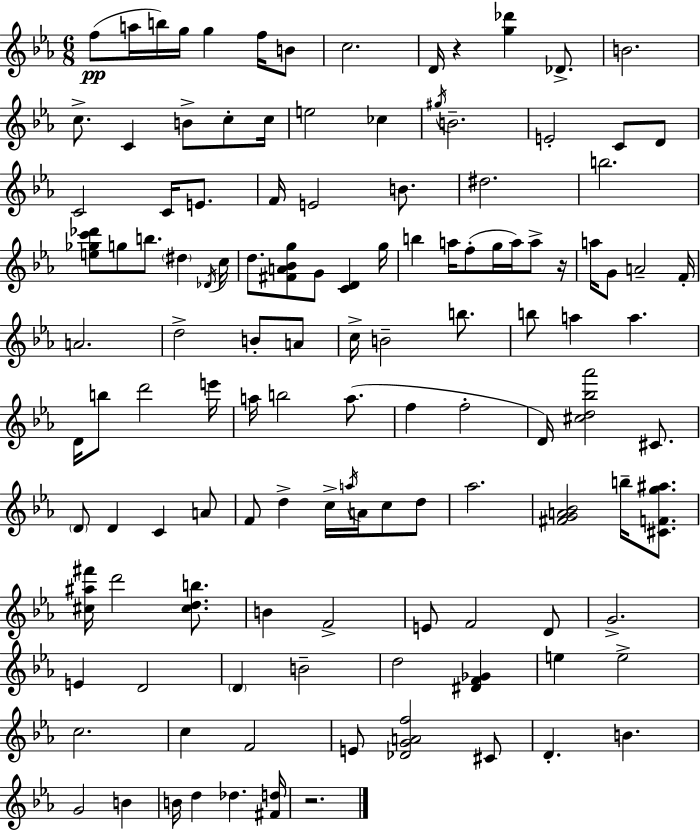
F5/e A5/s B5/s G5/s G5/q F5/s B4/e C5/h. D4/s R/q [G5,Db6]/q Db4/e. B4/h. C5/e. C4/q B4/e C5/e C5/s E5/h Cb5/q {G#5/s} B4/h. E4/h C4/e D4/e C4/h C4/s E4/e. F4/s E4/h B4/e. D#5/h. B5/h. [E5,Gb5,C6,Db6]/e G5/e B5/e. D#5/q {Db4/s} C5/s D5/e. [F#4,A4,Bb4,G5]/e G4/e [C4,D4]/q G5/s B5/q A5/s F5/e G5/s A5/s A5/e R/s A5/s G4/e A4/h F4/s A4/h. D5/h B4/e A4/e C5/s B4/h B5/e. B5/e A5/q A5/q. D4/s B5/e D6/h E6/s A5/s B5/h A5/e. F5/q F5/h D4/s [C#5,D5,Bb5,Ab6]/h C#4/e. D4/e D4/q C4/q A4/e F4/e D5/q C5/s {A5/s} A4/s C5/e D5/e Ab5/h. [F#4,G4,A4,Bb4]/h B5/s [C#4,F4,G5,A#5]/e. [C#5,A#5,F#6]/s D6/h [C#5,D5,B5]/e. B4/q F4/h E4/e F4/h D4/e G4/h. E4/q D4/h D4/q B4/h D5/h [D#4,F4,Gb4]/q E5/q E5/h C5/h. C5/q F4/h E4/e [Db4,G4,A4,F5]/h C#4/e D4/q. B4/q. G4/h B4/q B4/s D5/q Db5/q. [F#4,D5]/s R/h.